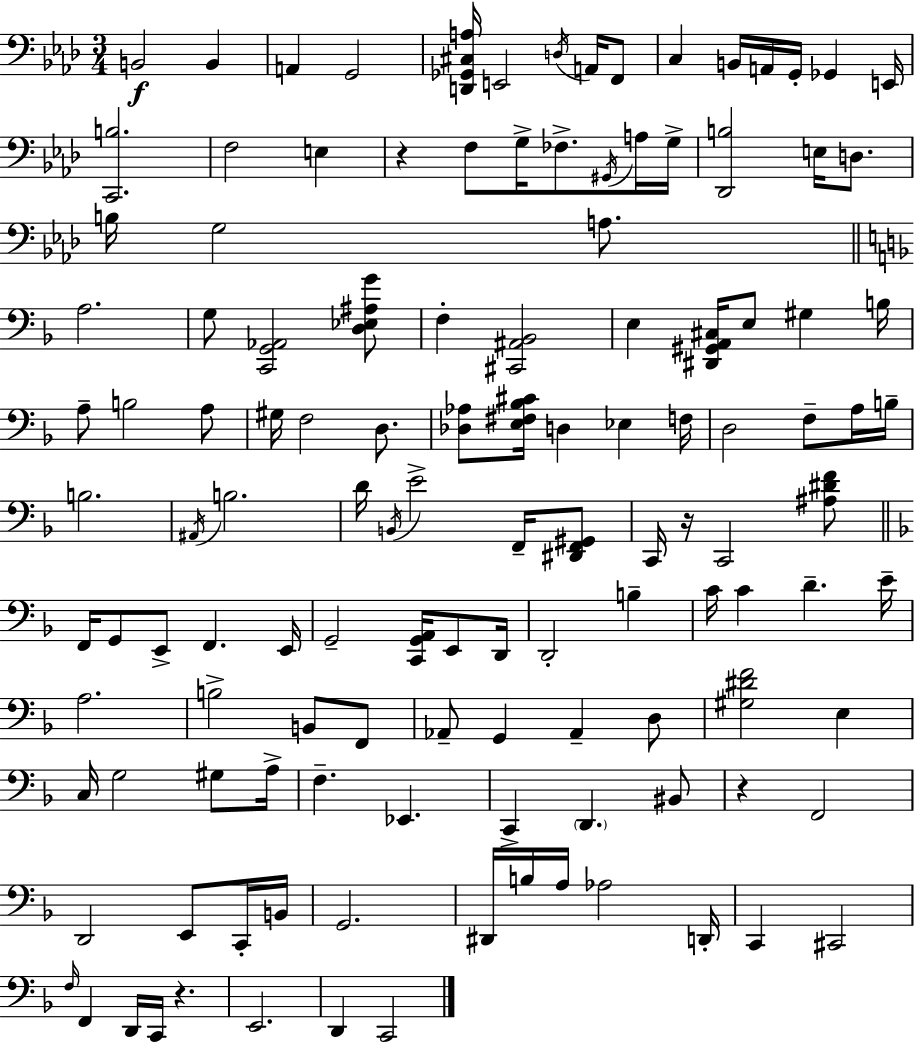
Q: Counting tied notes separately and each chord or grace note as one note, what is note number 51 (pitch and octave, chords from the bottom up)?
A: Eb3